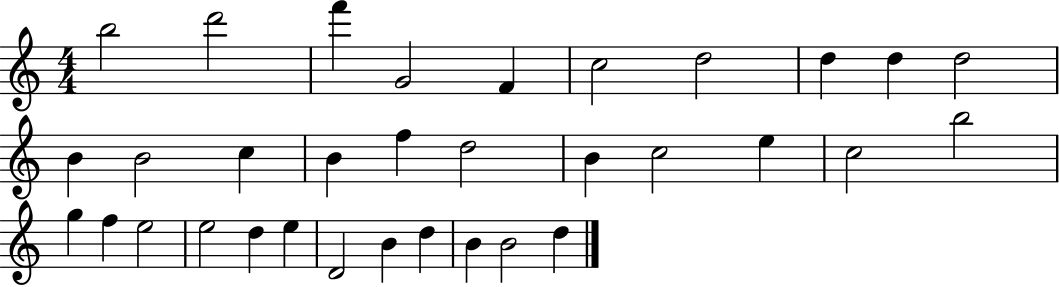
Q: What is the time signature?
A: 4/4